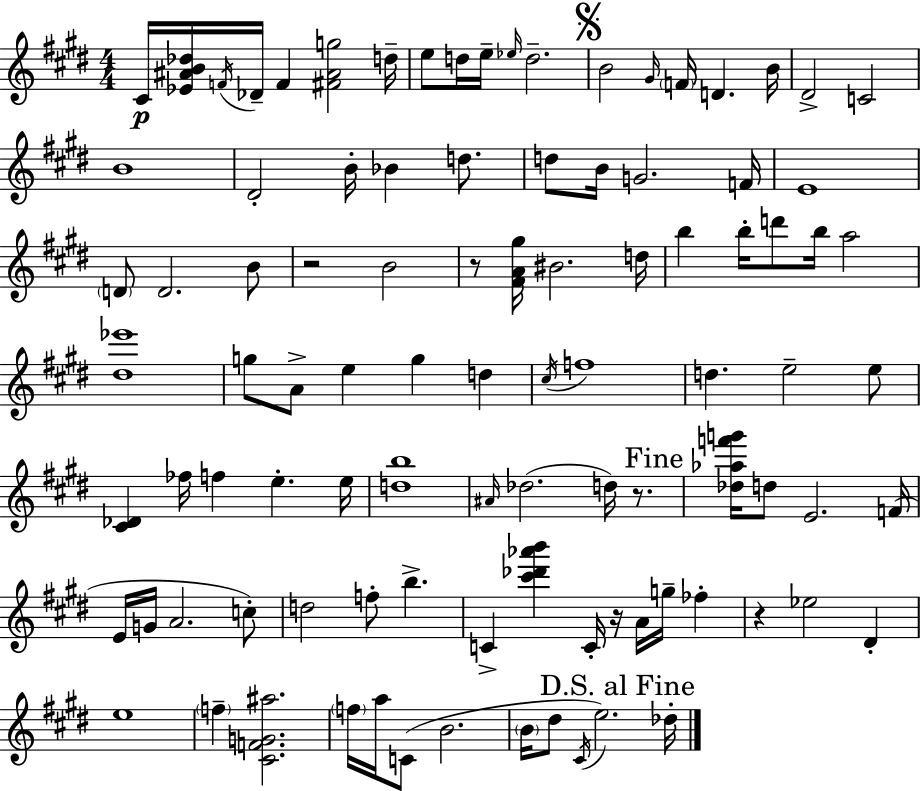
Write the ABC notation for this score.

X:1
T:
M:4/4
L:1/8
K:E
!p!C/2 [_E^AB_d]/2 {/=F/2} !tenuto!_D/2 =F2 [^F^A=g]4 !tenuto!=d/2 | e =d/2 !tenuto!e/2 {_e/2} !tenuto!=d6 !segno!| B4 {G/2} =F/2 =D3 B/2 | !accent!D4 =C4 |
B8 | .D4 .B/2 _B2 =d3/2 | =d B/2 =G6 =F/2 | E8 |
=D =D6 B | z4 B4 | z [FAg]/2 ^B6 =d/2 | b2 .b/2 =d' b/2 a4 |
[d_e']8 | =g !accent!A e2 =g2 =d2 | {/c/2} =f8 | =d3 !tenuto!e4 e |
[C_D]2 _f/2 =f2 .e3 e/2 | [=db]8 | {^A/2} (_d6 =d/2) z3/2 "^Fine"| [_d_a=f'=g']/2 =d E6 (=F/2 |
E/2 =G/2 A6 .=c) | =d4 .=f !accent!b3 | !accent!=C2 [^c'_d'_a'b']2 .=C/2 z/2 =A/2 !tenuto!=g/2 ._f2 | z2 _e4 .D2 |
e8 | !tenuto!=f2 [C=F=G^a]6 | =f/2 a/2 (=C B6 | B/2 d {/C/2} e6) ._d/2 "^D.S. al Fine"|]